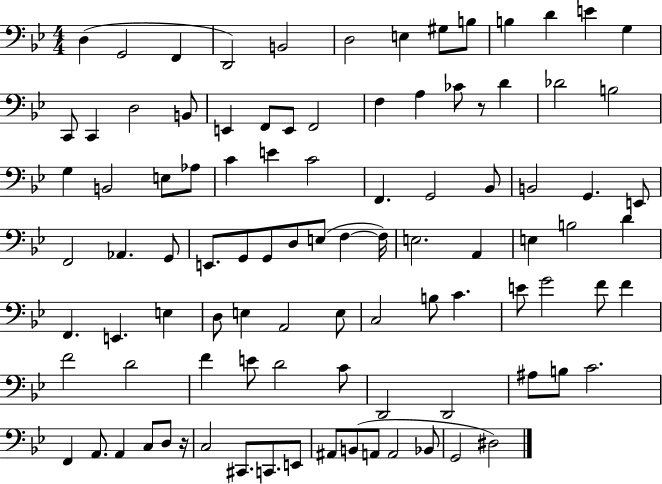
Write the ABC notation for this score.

X:1
T:
M:4/4
L:1/8
K:Bb clef=bass
(D,2 G,,4 F,,2 | D,,4) =B,,4 | D,4 =E,2 ^G, =B, | =B,2 D2 =E2 G,2 |
C,, C,,2 D,4 =B,, | =E,,2 F,, =E,, F,,4 | F,2 A,2 _C z D2 | _D4 =B,4 |
G,2 =B,,4 =E, _A, | C2 =E2 C4 | F,,3 G,,4 B,, | =B,,4 G,,3 =E,, |
F,,4 _A,,3 G,, | =E,,3/2 G,, G,, D, (=E, F,2- F,/2) | =E,6 A,,2 | =E,2 =B,4 D2 |
F,,3 =E,,3 =E,2 | D, =E,2 A,,4 =E, | C,4 =B, C3 | =E G4 F F2 |
F4 D4 | F2 =E D4 C | D,,4 D,,4 | ^A, =B, C6 |
F,,2 A,,3/2 A,,2 C, D, z/2 | C,4 ^C,,3/2 =C,,3/2 =E,, | ^A,, (=B,, =A,, =A,,4 _B,, | G,,4 ^D,4) |]